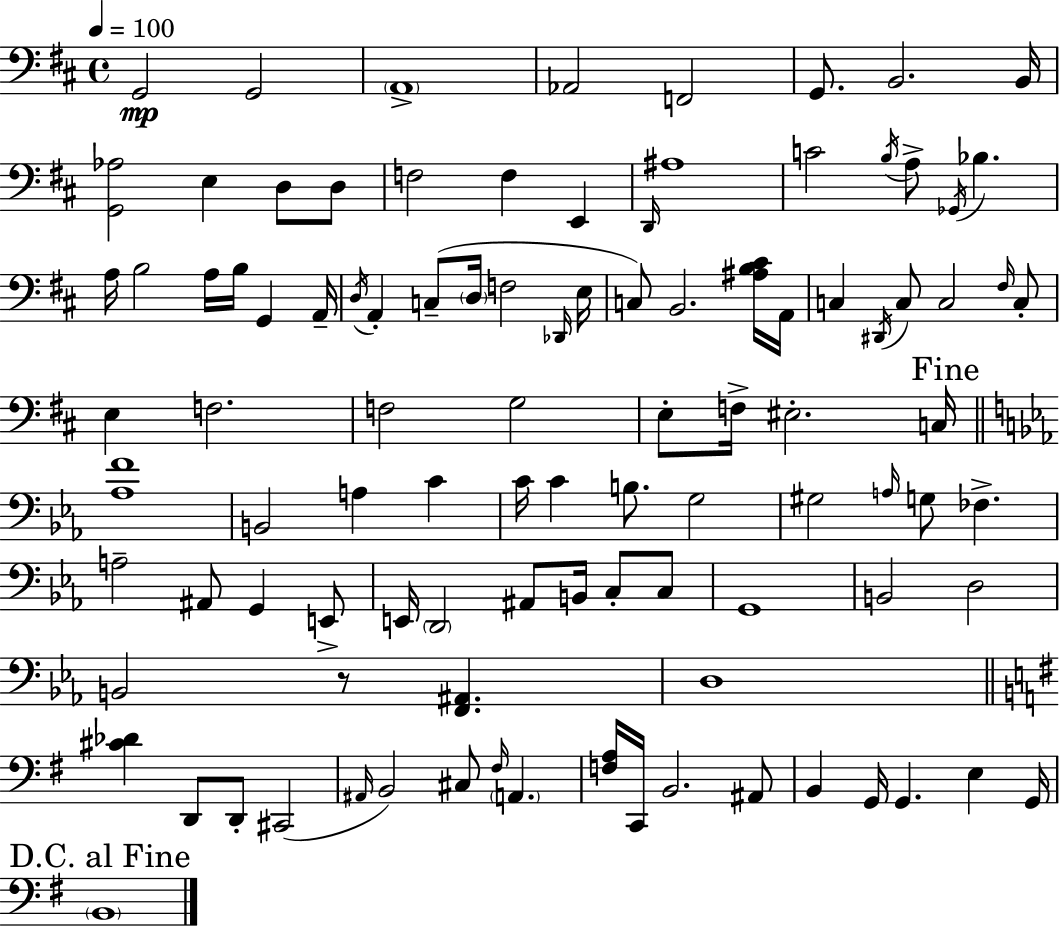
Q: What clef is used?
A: bass